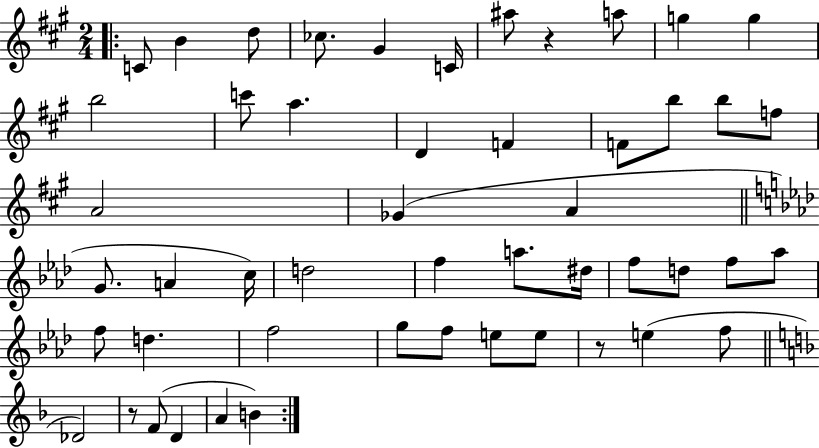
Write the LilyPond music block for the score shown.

{
  \clef treble
  \numericTimeSignature
  \time 2/4
  \key a \major
  \repeat volta 2 { \bar ".|:" c'8 b'4 d''8 | ces''8. gis'4 c'16 | ais''8 r4 a''8 | g''4 g''4 | \break b''2 | c'''8 a''4. | d'4 f'4 | f'8 b''8 b''8 f''8 | \break a'2 | ges'4( a'4 | \bar "||" \break \key f \minor g'8. a'4 c''16) | d''2 | f''4 a''8. dis''16 | f''8 d''8 f''8 aes''8 | \break f''8 d''4. | f''2 | g''8 f''8 e''8 e''8 | r8 e''4( f''8 | \break \bar "||" \break \key d \minor des'2) | r8 f'8( d'4 | a'4 b'4) | }
}